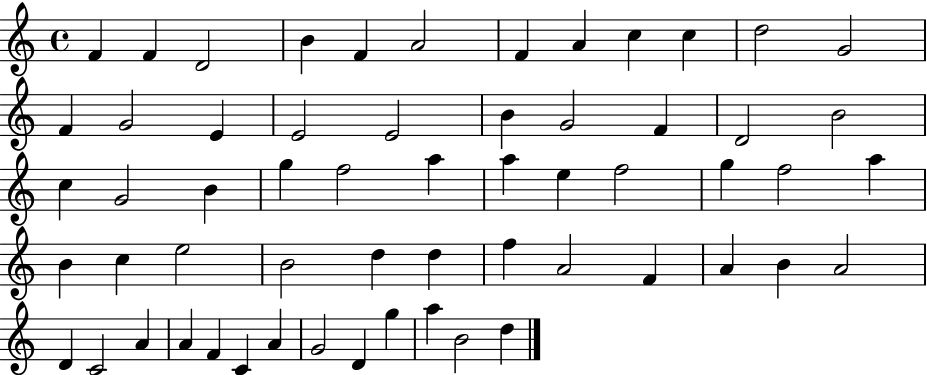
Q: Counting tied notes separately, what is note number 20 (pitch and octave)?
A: F4